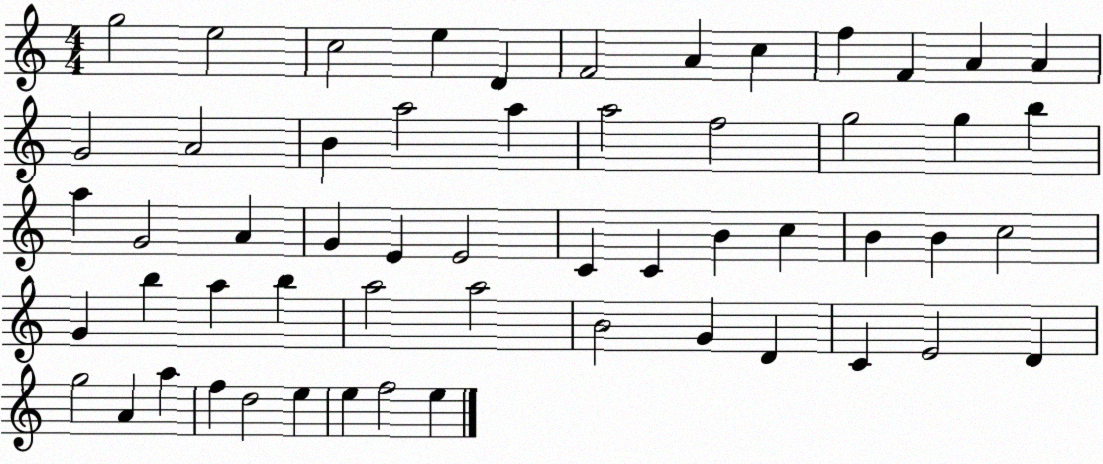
X:1
T:
M:4/4
L:1/8
K:C
g4 e4 | c4 e2 D2 | F4 A2 c2 | f2 F2 A2 A2 |
G4 A4 | B2 a4 a2 | a4 f4 | g4 g2 b2 |
a2 G4 A2 | G2 E2 E4 | C2 C2 B2 c2 | B2 B2 c4 |
G2 b2 a2 b2 | a4 a4 | B4 G2 D2 | C2 E4 D2 |
g4 A2 a2 | f2 d4 e2 | e2 f4 e2 |]